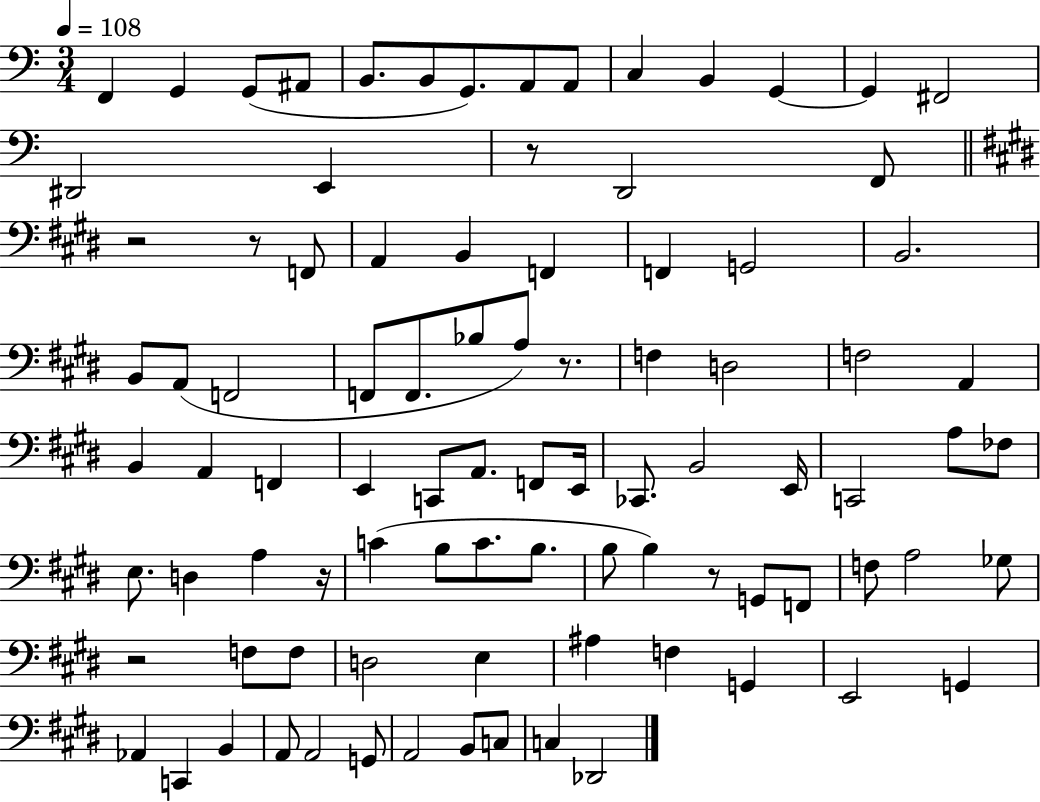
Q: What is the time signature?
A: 3/4